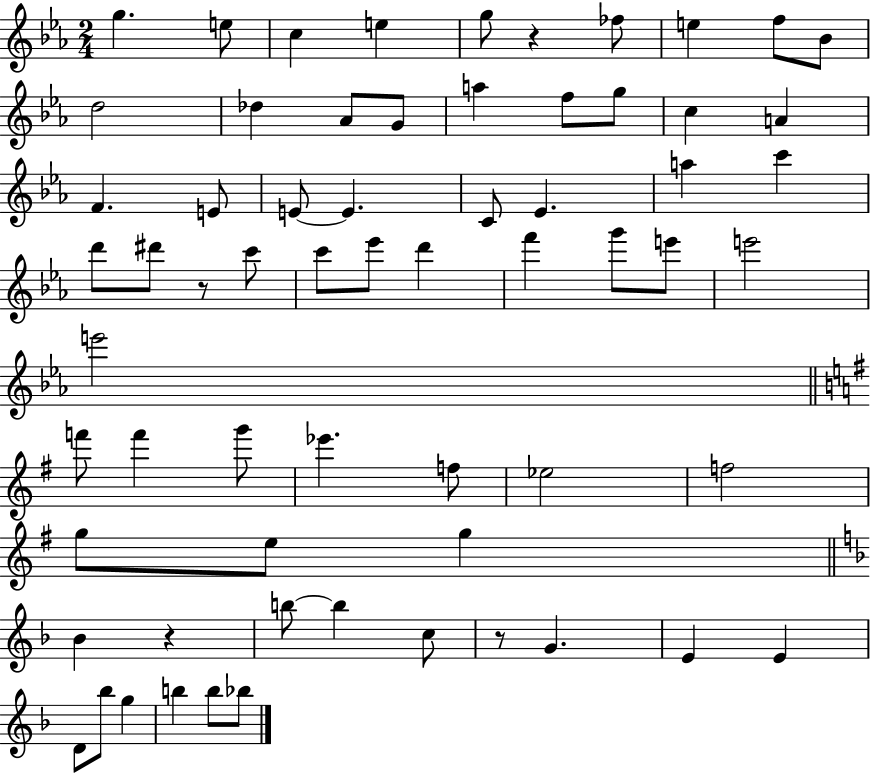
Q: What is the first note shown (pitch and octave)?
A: G5